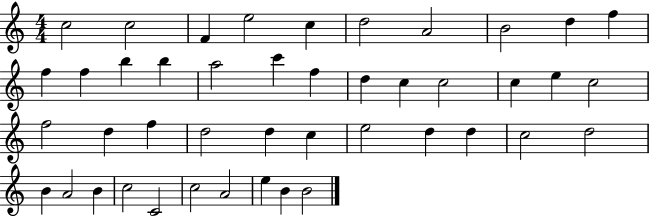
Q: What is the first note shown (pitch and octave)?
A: C5